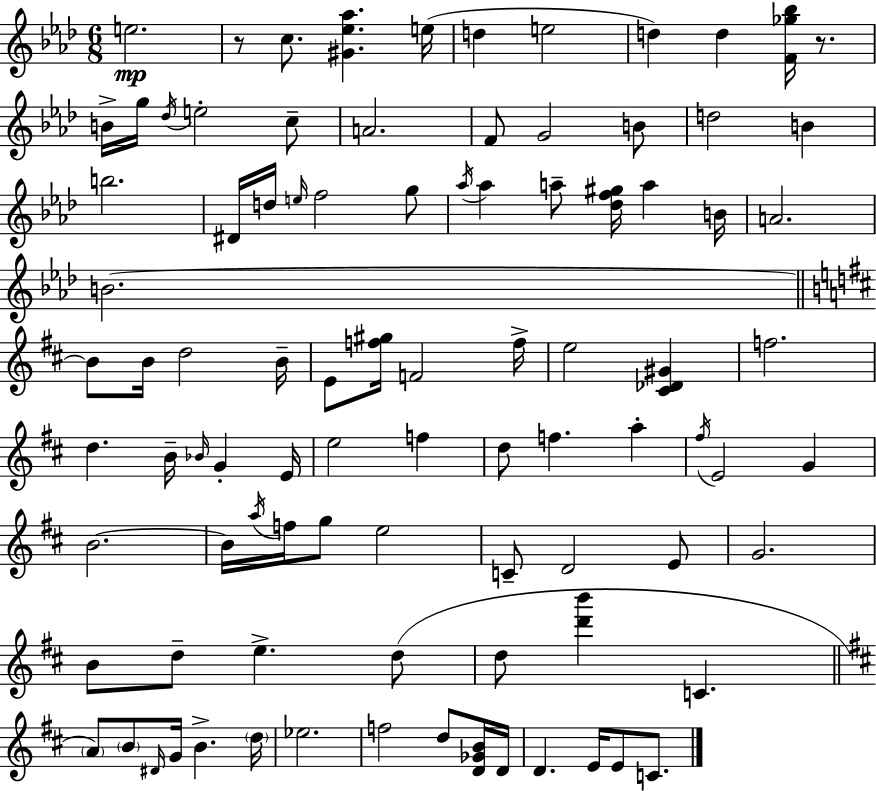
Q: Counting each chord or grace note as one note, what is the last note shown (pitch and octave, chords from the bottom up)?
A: C4